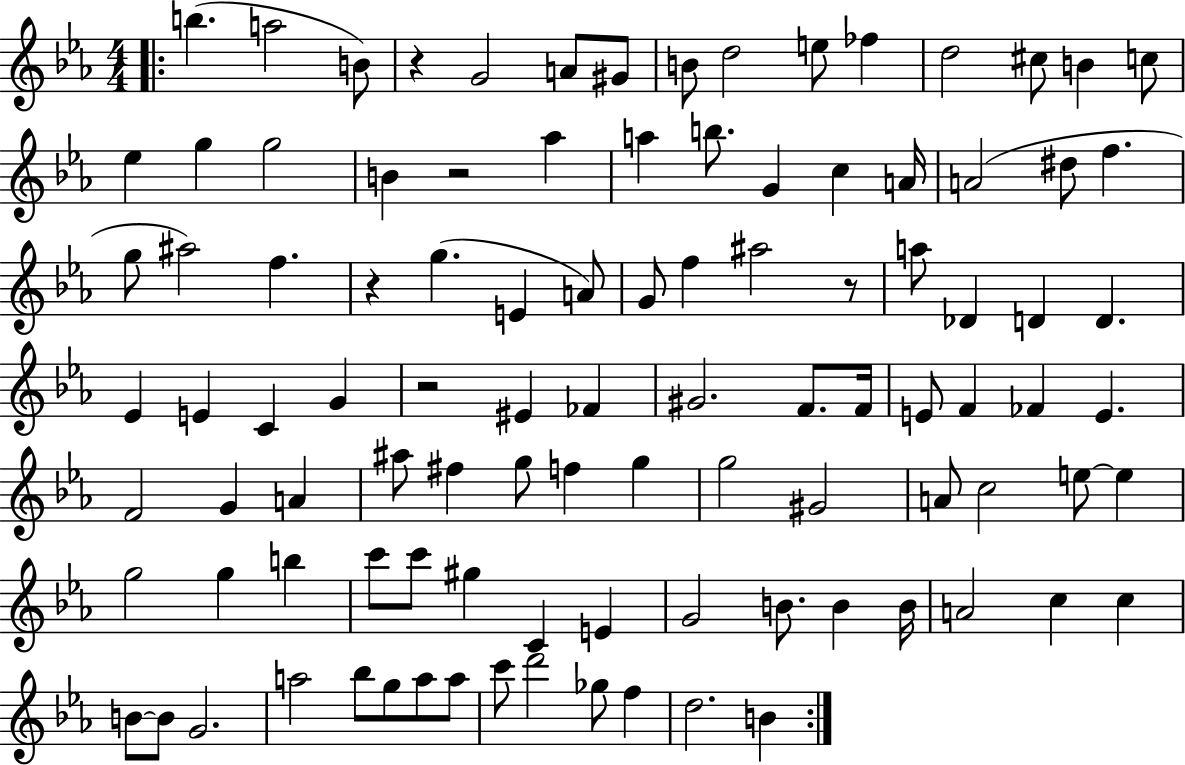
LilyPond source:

{
  \clef treble
  \numericTimeSignature
  \time 4/4
  \key ees \major
  \repeat volta 2 { \bar ".|:" b''4.( a''2 b'8) | r4 g'2 a'8 gis'8 | b'8 d''2 e''8 fes''4 | d''2 cis''8 b'4 c''8 | \break ees''4 g''4 g''2 | b'4 r2 aes''4 | a''4 b''8. g'4 c''4 a'16 | a'2( dis''8 f''4. | \break g''8 ais''2) f''4. | r4 g''4.( e'4 a'8) | g'8 f''4 ais''2 r8 | a''8 des'4 d'4 d'4. | \break ees'4 e'4 c'4 g'4 | r2 eis'4 fes'4 | gis'2. f'8. f'16 | e'8 f'4 fes'4 e'4. | \break f'2 g'4 a'4 | ais''8 fis''4 g''8 f''4 g''4 | g''2 gis'2 | a'8 c''2 e''8~ e''4 | \break g''2 g''4 b''4 | c'''8 c'''8 gis''4 c'4 e'4 | g'2 b'8. b'4 b'16 | a'2 c''4 c''4 | \break b'8~ b'8 g'2. | a''2 bes''8 g''8 a''8 a''8 | c'''8 d'''2 ges''8 f''4 | d''2. b'4 | \break }
}